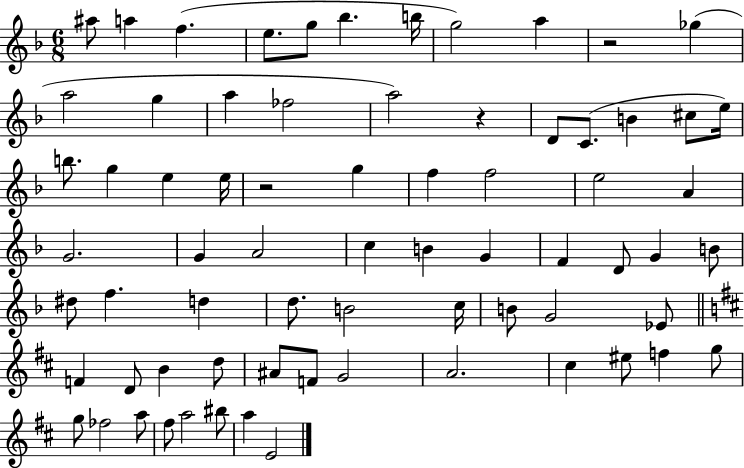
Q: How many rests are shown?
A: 3